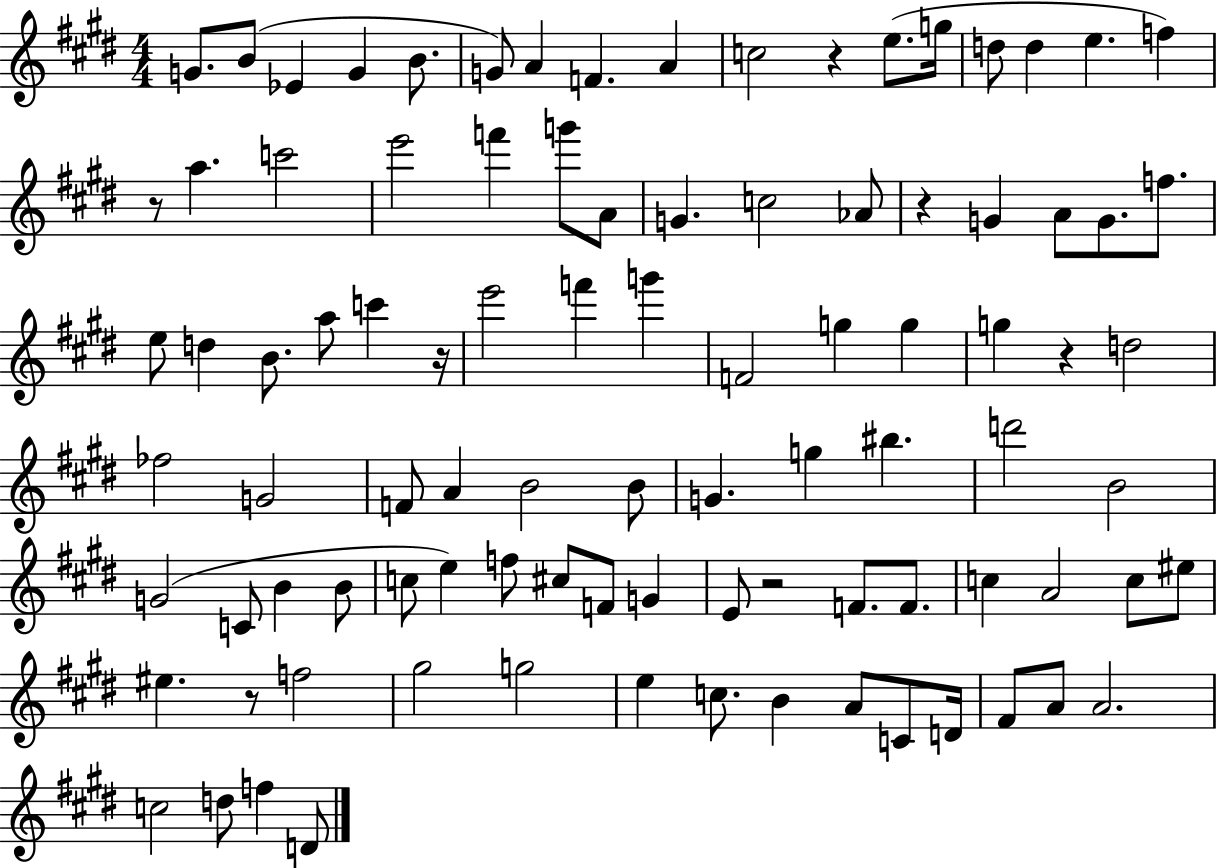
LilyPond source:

{
  \clef treble
  \numericTimeSignature
  \time 4/4
  \key e \major
  g'8. b'8( ees'4 g'4 b'8. | g'8) a'4 f'4. a'4 | c''2 r4 e''8.( g''16 | d''8 d''4 e''4. f''4) | \break r8 a''4. c'''2 | e'''2 f'''4 g'''8 a'8 | g'4. c''2 aes'8 | r4 g'4 a'8 g'8. f''8. | \break e''8 d''4 b'8. a''8 c'''4 r16 | e'''2 f'''4 g'''4 | f'2 g''4 g''4 | g''4 r4 d''2 | \break fes''2 g'2 | f'8 a'4 b'2 b'8 | g'4. g''4 bis''4. | d'''2 b'2 | \break g'2( c'8 b'4 b'8 | c''8 e''4) f''8 cis''8 f'8 g'4 | e'8 r2 f'8. f'8. | c''4 a'2 c''8 eis''8 | \break eis''4. r8 f''2 | gis''2 g''2 | e''4 c''8. b'4 a'8 c'8 d'16 | fis'8 a'8 a'2. | \break c''2 d''8 f''4 d'8 | \bar "|."
}